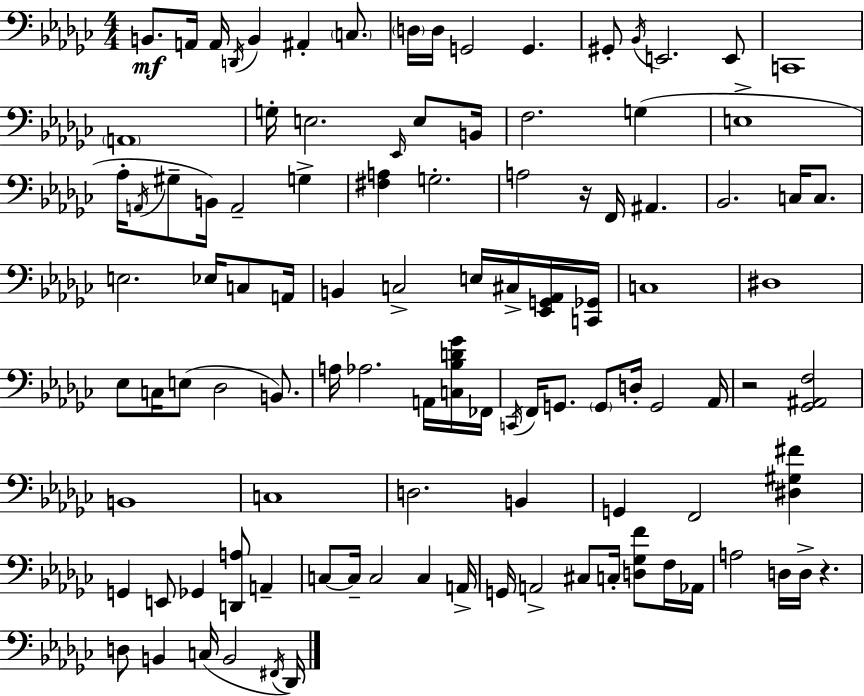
{
  \clef bass
  \numericTimeSignature
  \time 4/4
  \key ees \minor
  b,8.\mf a,16 a,16 \acciaccatura { d,16 } b,4 ais,4-. \parenthesize c8. | \parenthesize d16 d16 g,2 g,4. | gis,8-. \acciaccatura { bes,16 } e,2. e,8 | c,1 | \break \parenthesize a,1 | g16-. e2. \grace { ees,16 } e8 b,16 | f2. g4( | e1-> | \break aes16-. \acciaccatura { a,16 } gis8-- b,16) a,2-- g4-> | <fis a>4 g2.-. | a2 r16 f,16 ais,4. | bes,2. c16 c8. | \break e2. ees16 c8 a,16 | b,4 c2-> e16 cis16-> <ees, g, aes,>16 <c, ges,>16 | c1 | dis1 | \break ees8 c16 e8( des2 b,8.) | a16 aes2. a,16 <c bes d' ges'>16 fes,16 | \acciaccatura { c,16 } f,16 g,8. \parenthesize g,8 d16-. g,2 aes,16 | r2 <ges, ais, f>2 | \break b,1 | c1 | d2. b,4 | g,4 f,2 <dis gis fis'>4 | \break g,4 e,8 ges,4 <d, a>8 a,4-- | c8~ c16-- c2 c4 a,16-> | g,16 a,2-> cis8 c16-. <d ges f'>8 f16 aes,16 | a2 d16 d16-> r4. | \break d8 b,4 c16( b,2 \acciaccatura { fis,16 } des,16) | \bar "|."
}